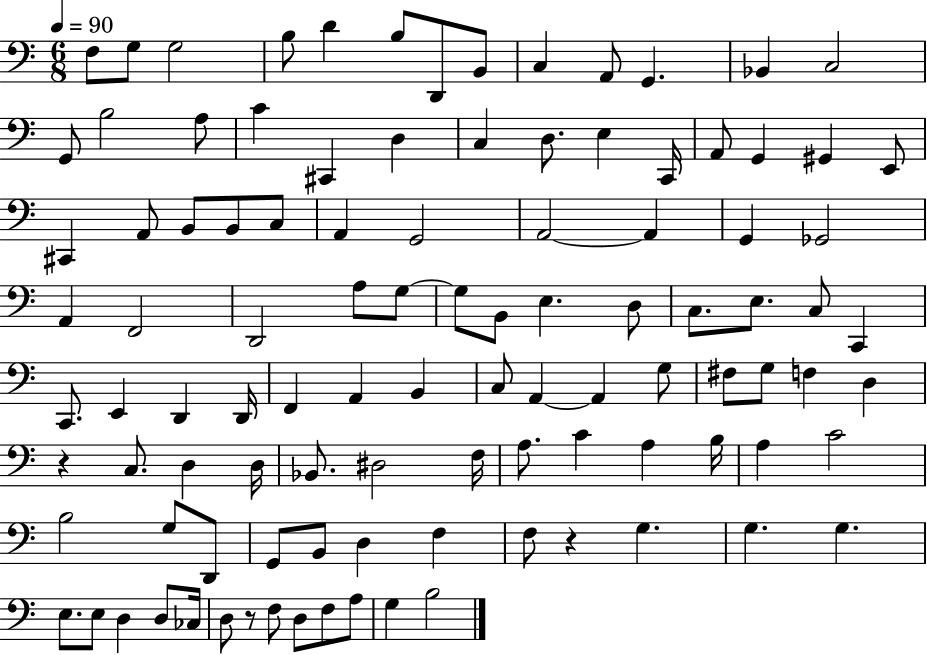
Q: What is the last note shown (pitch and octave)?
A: B3